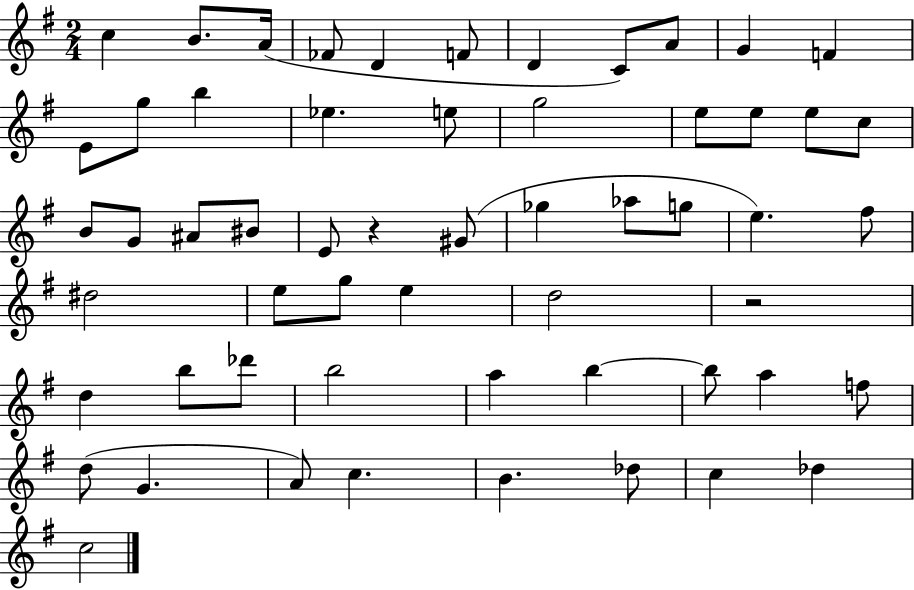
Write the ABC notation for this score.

X:1
T:
M:2/4
L:1/8
K:G
c2 B3/2 (A/2 | _F D2 =F | D2 C) A | G2 =F2 |
E g b2 | _e3 =e | g4 | e e e c |
B G ^A ^B | E z2 (^G | _g2 _a =g | e3) f |
^d4 | e g e2 | d4 | z4 |
d2 b _d' | b4 | a2 b2- | b a2 =f |
(d G3 | A) c3 | B3 _d | c2 _d2 |
c4 |]